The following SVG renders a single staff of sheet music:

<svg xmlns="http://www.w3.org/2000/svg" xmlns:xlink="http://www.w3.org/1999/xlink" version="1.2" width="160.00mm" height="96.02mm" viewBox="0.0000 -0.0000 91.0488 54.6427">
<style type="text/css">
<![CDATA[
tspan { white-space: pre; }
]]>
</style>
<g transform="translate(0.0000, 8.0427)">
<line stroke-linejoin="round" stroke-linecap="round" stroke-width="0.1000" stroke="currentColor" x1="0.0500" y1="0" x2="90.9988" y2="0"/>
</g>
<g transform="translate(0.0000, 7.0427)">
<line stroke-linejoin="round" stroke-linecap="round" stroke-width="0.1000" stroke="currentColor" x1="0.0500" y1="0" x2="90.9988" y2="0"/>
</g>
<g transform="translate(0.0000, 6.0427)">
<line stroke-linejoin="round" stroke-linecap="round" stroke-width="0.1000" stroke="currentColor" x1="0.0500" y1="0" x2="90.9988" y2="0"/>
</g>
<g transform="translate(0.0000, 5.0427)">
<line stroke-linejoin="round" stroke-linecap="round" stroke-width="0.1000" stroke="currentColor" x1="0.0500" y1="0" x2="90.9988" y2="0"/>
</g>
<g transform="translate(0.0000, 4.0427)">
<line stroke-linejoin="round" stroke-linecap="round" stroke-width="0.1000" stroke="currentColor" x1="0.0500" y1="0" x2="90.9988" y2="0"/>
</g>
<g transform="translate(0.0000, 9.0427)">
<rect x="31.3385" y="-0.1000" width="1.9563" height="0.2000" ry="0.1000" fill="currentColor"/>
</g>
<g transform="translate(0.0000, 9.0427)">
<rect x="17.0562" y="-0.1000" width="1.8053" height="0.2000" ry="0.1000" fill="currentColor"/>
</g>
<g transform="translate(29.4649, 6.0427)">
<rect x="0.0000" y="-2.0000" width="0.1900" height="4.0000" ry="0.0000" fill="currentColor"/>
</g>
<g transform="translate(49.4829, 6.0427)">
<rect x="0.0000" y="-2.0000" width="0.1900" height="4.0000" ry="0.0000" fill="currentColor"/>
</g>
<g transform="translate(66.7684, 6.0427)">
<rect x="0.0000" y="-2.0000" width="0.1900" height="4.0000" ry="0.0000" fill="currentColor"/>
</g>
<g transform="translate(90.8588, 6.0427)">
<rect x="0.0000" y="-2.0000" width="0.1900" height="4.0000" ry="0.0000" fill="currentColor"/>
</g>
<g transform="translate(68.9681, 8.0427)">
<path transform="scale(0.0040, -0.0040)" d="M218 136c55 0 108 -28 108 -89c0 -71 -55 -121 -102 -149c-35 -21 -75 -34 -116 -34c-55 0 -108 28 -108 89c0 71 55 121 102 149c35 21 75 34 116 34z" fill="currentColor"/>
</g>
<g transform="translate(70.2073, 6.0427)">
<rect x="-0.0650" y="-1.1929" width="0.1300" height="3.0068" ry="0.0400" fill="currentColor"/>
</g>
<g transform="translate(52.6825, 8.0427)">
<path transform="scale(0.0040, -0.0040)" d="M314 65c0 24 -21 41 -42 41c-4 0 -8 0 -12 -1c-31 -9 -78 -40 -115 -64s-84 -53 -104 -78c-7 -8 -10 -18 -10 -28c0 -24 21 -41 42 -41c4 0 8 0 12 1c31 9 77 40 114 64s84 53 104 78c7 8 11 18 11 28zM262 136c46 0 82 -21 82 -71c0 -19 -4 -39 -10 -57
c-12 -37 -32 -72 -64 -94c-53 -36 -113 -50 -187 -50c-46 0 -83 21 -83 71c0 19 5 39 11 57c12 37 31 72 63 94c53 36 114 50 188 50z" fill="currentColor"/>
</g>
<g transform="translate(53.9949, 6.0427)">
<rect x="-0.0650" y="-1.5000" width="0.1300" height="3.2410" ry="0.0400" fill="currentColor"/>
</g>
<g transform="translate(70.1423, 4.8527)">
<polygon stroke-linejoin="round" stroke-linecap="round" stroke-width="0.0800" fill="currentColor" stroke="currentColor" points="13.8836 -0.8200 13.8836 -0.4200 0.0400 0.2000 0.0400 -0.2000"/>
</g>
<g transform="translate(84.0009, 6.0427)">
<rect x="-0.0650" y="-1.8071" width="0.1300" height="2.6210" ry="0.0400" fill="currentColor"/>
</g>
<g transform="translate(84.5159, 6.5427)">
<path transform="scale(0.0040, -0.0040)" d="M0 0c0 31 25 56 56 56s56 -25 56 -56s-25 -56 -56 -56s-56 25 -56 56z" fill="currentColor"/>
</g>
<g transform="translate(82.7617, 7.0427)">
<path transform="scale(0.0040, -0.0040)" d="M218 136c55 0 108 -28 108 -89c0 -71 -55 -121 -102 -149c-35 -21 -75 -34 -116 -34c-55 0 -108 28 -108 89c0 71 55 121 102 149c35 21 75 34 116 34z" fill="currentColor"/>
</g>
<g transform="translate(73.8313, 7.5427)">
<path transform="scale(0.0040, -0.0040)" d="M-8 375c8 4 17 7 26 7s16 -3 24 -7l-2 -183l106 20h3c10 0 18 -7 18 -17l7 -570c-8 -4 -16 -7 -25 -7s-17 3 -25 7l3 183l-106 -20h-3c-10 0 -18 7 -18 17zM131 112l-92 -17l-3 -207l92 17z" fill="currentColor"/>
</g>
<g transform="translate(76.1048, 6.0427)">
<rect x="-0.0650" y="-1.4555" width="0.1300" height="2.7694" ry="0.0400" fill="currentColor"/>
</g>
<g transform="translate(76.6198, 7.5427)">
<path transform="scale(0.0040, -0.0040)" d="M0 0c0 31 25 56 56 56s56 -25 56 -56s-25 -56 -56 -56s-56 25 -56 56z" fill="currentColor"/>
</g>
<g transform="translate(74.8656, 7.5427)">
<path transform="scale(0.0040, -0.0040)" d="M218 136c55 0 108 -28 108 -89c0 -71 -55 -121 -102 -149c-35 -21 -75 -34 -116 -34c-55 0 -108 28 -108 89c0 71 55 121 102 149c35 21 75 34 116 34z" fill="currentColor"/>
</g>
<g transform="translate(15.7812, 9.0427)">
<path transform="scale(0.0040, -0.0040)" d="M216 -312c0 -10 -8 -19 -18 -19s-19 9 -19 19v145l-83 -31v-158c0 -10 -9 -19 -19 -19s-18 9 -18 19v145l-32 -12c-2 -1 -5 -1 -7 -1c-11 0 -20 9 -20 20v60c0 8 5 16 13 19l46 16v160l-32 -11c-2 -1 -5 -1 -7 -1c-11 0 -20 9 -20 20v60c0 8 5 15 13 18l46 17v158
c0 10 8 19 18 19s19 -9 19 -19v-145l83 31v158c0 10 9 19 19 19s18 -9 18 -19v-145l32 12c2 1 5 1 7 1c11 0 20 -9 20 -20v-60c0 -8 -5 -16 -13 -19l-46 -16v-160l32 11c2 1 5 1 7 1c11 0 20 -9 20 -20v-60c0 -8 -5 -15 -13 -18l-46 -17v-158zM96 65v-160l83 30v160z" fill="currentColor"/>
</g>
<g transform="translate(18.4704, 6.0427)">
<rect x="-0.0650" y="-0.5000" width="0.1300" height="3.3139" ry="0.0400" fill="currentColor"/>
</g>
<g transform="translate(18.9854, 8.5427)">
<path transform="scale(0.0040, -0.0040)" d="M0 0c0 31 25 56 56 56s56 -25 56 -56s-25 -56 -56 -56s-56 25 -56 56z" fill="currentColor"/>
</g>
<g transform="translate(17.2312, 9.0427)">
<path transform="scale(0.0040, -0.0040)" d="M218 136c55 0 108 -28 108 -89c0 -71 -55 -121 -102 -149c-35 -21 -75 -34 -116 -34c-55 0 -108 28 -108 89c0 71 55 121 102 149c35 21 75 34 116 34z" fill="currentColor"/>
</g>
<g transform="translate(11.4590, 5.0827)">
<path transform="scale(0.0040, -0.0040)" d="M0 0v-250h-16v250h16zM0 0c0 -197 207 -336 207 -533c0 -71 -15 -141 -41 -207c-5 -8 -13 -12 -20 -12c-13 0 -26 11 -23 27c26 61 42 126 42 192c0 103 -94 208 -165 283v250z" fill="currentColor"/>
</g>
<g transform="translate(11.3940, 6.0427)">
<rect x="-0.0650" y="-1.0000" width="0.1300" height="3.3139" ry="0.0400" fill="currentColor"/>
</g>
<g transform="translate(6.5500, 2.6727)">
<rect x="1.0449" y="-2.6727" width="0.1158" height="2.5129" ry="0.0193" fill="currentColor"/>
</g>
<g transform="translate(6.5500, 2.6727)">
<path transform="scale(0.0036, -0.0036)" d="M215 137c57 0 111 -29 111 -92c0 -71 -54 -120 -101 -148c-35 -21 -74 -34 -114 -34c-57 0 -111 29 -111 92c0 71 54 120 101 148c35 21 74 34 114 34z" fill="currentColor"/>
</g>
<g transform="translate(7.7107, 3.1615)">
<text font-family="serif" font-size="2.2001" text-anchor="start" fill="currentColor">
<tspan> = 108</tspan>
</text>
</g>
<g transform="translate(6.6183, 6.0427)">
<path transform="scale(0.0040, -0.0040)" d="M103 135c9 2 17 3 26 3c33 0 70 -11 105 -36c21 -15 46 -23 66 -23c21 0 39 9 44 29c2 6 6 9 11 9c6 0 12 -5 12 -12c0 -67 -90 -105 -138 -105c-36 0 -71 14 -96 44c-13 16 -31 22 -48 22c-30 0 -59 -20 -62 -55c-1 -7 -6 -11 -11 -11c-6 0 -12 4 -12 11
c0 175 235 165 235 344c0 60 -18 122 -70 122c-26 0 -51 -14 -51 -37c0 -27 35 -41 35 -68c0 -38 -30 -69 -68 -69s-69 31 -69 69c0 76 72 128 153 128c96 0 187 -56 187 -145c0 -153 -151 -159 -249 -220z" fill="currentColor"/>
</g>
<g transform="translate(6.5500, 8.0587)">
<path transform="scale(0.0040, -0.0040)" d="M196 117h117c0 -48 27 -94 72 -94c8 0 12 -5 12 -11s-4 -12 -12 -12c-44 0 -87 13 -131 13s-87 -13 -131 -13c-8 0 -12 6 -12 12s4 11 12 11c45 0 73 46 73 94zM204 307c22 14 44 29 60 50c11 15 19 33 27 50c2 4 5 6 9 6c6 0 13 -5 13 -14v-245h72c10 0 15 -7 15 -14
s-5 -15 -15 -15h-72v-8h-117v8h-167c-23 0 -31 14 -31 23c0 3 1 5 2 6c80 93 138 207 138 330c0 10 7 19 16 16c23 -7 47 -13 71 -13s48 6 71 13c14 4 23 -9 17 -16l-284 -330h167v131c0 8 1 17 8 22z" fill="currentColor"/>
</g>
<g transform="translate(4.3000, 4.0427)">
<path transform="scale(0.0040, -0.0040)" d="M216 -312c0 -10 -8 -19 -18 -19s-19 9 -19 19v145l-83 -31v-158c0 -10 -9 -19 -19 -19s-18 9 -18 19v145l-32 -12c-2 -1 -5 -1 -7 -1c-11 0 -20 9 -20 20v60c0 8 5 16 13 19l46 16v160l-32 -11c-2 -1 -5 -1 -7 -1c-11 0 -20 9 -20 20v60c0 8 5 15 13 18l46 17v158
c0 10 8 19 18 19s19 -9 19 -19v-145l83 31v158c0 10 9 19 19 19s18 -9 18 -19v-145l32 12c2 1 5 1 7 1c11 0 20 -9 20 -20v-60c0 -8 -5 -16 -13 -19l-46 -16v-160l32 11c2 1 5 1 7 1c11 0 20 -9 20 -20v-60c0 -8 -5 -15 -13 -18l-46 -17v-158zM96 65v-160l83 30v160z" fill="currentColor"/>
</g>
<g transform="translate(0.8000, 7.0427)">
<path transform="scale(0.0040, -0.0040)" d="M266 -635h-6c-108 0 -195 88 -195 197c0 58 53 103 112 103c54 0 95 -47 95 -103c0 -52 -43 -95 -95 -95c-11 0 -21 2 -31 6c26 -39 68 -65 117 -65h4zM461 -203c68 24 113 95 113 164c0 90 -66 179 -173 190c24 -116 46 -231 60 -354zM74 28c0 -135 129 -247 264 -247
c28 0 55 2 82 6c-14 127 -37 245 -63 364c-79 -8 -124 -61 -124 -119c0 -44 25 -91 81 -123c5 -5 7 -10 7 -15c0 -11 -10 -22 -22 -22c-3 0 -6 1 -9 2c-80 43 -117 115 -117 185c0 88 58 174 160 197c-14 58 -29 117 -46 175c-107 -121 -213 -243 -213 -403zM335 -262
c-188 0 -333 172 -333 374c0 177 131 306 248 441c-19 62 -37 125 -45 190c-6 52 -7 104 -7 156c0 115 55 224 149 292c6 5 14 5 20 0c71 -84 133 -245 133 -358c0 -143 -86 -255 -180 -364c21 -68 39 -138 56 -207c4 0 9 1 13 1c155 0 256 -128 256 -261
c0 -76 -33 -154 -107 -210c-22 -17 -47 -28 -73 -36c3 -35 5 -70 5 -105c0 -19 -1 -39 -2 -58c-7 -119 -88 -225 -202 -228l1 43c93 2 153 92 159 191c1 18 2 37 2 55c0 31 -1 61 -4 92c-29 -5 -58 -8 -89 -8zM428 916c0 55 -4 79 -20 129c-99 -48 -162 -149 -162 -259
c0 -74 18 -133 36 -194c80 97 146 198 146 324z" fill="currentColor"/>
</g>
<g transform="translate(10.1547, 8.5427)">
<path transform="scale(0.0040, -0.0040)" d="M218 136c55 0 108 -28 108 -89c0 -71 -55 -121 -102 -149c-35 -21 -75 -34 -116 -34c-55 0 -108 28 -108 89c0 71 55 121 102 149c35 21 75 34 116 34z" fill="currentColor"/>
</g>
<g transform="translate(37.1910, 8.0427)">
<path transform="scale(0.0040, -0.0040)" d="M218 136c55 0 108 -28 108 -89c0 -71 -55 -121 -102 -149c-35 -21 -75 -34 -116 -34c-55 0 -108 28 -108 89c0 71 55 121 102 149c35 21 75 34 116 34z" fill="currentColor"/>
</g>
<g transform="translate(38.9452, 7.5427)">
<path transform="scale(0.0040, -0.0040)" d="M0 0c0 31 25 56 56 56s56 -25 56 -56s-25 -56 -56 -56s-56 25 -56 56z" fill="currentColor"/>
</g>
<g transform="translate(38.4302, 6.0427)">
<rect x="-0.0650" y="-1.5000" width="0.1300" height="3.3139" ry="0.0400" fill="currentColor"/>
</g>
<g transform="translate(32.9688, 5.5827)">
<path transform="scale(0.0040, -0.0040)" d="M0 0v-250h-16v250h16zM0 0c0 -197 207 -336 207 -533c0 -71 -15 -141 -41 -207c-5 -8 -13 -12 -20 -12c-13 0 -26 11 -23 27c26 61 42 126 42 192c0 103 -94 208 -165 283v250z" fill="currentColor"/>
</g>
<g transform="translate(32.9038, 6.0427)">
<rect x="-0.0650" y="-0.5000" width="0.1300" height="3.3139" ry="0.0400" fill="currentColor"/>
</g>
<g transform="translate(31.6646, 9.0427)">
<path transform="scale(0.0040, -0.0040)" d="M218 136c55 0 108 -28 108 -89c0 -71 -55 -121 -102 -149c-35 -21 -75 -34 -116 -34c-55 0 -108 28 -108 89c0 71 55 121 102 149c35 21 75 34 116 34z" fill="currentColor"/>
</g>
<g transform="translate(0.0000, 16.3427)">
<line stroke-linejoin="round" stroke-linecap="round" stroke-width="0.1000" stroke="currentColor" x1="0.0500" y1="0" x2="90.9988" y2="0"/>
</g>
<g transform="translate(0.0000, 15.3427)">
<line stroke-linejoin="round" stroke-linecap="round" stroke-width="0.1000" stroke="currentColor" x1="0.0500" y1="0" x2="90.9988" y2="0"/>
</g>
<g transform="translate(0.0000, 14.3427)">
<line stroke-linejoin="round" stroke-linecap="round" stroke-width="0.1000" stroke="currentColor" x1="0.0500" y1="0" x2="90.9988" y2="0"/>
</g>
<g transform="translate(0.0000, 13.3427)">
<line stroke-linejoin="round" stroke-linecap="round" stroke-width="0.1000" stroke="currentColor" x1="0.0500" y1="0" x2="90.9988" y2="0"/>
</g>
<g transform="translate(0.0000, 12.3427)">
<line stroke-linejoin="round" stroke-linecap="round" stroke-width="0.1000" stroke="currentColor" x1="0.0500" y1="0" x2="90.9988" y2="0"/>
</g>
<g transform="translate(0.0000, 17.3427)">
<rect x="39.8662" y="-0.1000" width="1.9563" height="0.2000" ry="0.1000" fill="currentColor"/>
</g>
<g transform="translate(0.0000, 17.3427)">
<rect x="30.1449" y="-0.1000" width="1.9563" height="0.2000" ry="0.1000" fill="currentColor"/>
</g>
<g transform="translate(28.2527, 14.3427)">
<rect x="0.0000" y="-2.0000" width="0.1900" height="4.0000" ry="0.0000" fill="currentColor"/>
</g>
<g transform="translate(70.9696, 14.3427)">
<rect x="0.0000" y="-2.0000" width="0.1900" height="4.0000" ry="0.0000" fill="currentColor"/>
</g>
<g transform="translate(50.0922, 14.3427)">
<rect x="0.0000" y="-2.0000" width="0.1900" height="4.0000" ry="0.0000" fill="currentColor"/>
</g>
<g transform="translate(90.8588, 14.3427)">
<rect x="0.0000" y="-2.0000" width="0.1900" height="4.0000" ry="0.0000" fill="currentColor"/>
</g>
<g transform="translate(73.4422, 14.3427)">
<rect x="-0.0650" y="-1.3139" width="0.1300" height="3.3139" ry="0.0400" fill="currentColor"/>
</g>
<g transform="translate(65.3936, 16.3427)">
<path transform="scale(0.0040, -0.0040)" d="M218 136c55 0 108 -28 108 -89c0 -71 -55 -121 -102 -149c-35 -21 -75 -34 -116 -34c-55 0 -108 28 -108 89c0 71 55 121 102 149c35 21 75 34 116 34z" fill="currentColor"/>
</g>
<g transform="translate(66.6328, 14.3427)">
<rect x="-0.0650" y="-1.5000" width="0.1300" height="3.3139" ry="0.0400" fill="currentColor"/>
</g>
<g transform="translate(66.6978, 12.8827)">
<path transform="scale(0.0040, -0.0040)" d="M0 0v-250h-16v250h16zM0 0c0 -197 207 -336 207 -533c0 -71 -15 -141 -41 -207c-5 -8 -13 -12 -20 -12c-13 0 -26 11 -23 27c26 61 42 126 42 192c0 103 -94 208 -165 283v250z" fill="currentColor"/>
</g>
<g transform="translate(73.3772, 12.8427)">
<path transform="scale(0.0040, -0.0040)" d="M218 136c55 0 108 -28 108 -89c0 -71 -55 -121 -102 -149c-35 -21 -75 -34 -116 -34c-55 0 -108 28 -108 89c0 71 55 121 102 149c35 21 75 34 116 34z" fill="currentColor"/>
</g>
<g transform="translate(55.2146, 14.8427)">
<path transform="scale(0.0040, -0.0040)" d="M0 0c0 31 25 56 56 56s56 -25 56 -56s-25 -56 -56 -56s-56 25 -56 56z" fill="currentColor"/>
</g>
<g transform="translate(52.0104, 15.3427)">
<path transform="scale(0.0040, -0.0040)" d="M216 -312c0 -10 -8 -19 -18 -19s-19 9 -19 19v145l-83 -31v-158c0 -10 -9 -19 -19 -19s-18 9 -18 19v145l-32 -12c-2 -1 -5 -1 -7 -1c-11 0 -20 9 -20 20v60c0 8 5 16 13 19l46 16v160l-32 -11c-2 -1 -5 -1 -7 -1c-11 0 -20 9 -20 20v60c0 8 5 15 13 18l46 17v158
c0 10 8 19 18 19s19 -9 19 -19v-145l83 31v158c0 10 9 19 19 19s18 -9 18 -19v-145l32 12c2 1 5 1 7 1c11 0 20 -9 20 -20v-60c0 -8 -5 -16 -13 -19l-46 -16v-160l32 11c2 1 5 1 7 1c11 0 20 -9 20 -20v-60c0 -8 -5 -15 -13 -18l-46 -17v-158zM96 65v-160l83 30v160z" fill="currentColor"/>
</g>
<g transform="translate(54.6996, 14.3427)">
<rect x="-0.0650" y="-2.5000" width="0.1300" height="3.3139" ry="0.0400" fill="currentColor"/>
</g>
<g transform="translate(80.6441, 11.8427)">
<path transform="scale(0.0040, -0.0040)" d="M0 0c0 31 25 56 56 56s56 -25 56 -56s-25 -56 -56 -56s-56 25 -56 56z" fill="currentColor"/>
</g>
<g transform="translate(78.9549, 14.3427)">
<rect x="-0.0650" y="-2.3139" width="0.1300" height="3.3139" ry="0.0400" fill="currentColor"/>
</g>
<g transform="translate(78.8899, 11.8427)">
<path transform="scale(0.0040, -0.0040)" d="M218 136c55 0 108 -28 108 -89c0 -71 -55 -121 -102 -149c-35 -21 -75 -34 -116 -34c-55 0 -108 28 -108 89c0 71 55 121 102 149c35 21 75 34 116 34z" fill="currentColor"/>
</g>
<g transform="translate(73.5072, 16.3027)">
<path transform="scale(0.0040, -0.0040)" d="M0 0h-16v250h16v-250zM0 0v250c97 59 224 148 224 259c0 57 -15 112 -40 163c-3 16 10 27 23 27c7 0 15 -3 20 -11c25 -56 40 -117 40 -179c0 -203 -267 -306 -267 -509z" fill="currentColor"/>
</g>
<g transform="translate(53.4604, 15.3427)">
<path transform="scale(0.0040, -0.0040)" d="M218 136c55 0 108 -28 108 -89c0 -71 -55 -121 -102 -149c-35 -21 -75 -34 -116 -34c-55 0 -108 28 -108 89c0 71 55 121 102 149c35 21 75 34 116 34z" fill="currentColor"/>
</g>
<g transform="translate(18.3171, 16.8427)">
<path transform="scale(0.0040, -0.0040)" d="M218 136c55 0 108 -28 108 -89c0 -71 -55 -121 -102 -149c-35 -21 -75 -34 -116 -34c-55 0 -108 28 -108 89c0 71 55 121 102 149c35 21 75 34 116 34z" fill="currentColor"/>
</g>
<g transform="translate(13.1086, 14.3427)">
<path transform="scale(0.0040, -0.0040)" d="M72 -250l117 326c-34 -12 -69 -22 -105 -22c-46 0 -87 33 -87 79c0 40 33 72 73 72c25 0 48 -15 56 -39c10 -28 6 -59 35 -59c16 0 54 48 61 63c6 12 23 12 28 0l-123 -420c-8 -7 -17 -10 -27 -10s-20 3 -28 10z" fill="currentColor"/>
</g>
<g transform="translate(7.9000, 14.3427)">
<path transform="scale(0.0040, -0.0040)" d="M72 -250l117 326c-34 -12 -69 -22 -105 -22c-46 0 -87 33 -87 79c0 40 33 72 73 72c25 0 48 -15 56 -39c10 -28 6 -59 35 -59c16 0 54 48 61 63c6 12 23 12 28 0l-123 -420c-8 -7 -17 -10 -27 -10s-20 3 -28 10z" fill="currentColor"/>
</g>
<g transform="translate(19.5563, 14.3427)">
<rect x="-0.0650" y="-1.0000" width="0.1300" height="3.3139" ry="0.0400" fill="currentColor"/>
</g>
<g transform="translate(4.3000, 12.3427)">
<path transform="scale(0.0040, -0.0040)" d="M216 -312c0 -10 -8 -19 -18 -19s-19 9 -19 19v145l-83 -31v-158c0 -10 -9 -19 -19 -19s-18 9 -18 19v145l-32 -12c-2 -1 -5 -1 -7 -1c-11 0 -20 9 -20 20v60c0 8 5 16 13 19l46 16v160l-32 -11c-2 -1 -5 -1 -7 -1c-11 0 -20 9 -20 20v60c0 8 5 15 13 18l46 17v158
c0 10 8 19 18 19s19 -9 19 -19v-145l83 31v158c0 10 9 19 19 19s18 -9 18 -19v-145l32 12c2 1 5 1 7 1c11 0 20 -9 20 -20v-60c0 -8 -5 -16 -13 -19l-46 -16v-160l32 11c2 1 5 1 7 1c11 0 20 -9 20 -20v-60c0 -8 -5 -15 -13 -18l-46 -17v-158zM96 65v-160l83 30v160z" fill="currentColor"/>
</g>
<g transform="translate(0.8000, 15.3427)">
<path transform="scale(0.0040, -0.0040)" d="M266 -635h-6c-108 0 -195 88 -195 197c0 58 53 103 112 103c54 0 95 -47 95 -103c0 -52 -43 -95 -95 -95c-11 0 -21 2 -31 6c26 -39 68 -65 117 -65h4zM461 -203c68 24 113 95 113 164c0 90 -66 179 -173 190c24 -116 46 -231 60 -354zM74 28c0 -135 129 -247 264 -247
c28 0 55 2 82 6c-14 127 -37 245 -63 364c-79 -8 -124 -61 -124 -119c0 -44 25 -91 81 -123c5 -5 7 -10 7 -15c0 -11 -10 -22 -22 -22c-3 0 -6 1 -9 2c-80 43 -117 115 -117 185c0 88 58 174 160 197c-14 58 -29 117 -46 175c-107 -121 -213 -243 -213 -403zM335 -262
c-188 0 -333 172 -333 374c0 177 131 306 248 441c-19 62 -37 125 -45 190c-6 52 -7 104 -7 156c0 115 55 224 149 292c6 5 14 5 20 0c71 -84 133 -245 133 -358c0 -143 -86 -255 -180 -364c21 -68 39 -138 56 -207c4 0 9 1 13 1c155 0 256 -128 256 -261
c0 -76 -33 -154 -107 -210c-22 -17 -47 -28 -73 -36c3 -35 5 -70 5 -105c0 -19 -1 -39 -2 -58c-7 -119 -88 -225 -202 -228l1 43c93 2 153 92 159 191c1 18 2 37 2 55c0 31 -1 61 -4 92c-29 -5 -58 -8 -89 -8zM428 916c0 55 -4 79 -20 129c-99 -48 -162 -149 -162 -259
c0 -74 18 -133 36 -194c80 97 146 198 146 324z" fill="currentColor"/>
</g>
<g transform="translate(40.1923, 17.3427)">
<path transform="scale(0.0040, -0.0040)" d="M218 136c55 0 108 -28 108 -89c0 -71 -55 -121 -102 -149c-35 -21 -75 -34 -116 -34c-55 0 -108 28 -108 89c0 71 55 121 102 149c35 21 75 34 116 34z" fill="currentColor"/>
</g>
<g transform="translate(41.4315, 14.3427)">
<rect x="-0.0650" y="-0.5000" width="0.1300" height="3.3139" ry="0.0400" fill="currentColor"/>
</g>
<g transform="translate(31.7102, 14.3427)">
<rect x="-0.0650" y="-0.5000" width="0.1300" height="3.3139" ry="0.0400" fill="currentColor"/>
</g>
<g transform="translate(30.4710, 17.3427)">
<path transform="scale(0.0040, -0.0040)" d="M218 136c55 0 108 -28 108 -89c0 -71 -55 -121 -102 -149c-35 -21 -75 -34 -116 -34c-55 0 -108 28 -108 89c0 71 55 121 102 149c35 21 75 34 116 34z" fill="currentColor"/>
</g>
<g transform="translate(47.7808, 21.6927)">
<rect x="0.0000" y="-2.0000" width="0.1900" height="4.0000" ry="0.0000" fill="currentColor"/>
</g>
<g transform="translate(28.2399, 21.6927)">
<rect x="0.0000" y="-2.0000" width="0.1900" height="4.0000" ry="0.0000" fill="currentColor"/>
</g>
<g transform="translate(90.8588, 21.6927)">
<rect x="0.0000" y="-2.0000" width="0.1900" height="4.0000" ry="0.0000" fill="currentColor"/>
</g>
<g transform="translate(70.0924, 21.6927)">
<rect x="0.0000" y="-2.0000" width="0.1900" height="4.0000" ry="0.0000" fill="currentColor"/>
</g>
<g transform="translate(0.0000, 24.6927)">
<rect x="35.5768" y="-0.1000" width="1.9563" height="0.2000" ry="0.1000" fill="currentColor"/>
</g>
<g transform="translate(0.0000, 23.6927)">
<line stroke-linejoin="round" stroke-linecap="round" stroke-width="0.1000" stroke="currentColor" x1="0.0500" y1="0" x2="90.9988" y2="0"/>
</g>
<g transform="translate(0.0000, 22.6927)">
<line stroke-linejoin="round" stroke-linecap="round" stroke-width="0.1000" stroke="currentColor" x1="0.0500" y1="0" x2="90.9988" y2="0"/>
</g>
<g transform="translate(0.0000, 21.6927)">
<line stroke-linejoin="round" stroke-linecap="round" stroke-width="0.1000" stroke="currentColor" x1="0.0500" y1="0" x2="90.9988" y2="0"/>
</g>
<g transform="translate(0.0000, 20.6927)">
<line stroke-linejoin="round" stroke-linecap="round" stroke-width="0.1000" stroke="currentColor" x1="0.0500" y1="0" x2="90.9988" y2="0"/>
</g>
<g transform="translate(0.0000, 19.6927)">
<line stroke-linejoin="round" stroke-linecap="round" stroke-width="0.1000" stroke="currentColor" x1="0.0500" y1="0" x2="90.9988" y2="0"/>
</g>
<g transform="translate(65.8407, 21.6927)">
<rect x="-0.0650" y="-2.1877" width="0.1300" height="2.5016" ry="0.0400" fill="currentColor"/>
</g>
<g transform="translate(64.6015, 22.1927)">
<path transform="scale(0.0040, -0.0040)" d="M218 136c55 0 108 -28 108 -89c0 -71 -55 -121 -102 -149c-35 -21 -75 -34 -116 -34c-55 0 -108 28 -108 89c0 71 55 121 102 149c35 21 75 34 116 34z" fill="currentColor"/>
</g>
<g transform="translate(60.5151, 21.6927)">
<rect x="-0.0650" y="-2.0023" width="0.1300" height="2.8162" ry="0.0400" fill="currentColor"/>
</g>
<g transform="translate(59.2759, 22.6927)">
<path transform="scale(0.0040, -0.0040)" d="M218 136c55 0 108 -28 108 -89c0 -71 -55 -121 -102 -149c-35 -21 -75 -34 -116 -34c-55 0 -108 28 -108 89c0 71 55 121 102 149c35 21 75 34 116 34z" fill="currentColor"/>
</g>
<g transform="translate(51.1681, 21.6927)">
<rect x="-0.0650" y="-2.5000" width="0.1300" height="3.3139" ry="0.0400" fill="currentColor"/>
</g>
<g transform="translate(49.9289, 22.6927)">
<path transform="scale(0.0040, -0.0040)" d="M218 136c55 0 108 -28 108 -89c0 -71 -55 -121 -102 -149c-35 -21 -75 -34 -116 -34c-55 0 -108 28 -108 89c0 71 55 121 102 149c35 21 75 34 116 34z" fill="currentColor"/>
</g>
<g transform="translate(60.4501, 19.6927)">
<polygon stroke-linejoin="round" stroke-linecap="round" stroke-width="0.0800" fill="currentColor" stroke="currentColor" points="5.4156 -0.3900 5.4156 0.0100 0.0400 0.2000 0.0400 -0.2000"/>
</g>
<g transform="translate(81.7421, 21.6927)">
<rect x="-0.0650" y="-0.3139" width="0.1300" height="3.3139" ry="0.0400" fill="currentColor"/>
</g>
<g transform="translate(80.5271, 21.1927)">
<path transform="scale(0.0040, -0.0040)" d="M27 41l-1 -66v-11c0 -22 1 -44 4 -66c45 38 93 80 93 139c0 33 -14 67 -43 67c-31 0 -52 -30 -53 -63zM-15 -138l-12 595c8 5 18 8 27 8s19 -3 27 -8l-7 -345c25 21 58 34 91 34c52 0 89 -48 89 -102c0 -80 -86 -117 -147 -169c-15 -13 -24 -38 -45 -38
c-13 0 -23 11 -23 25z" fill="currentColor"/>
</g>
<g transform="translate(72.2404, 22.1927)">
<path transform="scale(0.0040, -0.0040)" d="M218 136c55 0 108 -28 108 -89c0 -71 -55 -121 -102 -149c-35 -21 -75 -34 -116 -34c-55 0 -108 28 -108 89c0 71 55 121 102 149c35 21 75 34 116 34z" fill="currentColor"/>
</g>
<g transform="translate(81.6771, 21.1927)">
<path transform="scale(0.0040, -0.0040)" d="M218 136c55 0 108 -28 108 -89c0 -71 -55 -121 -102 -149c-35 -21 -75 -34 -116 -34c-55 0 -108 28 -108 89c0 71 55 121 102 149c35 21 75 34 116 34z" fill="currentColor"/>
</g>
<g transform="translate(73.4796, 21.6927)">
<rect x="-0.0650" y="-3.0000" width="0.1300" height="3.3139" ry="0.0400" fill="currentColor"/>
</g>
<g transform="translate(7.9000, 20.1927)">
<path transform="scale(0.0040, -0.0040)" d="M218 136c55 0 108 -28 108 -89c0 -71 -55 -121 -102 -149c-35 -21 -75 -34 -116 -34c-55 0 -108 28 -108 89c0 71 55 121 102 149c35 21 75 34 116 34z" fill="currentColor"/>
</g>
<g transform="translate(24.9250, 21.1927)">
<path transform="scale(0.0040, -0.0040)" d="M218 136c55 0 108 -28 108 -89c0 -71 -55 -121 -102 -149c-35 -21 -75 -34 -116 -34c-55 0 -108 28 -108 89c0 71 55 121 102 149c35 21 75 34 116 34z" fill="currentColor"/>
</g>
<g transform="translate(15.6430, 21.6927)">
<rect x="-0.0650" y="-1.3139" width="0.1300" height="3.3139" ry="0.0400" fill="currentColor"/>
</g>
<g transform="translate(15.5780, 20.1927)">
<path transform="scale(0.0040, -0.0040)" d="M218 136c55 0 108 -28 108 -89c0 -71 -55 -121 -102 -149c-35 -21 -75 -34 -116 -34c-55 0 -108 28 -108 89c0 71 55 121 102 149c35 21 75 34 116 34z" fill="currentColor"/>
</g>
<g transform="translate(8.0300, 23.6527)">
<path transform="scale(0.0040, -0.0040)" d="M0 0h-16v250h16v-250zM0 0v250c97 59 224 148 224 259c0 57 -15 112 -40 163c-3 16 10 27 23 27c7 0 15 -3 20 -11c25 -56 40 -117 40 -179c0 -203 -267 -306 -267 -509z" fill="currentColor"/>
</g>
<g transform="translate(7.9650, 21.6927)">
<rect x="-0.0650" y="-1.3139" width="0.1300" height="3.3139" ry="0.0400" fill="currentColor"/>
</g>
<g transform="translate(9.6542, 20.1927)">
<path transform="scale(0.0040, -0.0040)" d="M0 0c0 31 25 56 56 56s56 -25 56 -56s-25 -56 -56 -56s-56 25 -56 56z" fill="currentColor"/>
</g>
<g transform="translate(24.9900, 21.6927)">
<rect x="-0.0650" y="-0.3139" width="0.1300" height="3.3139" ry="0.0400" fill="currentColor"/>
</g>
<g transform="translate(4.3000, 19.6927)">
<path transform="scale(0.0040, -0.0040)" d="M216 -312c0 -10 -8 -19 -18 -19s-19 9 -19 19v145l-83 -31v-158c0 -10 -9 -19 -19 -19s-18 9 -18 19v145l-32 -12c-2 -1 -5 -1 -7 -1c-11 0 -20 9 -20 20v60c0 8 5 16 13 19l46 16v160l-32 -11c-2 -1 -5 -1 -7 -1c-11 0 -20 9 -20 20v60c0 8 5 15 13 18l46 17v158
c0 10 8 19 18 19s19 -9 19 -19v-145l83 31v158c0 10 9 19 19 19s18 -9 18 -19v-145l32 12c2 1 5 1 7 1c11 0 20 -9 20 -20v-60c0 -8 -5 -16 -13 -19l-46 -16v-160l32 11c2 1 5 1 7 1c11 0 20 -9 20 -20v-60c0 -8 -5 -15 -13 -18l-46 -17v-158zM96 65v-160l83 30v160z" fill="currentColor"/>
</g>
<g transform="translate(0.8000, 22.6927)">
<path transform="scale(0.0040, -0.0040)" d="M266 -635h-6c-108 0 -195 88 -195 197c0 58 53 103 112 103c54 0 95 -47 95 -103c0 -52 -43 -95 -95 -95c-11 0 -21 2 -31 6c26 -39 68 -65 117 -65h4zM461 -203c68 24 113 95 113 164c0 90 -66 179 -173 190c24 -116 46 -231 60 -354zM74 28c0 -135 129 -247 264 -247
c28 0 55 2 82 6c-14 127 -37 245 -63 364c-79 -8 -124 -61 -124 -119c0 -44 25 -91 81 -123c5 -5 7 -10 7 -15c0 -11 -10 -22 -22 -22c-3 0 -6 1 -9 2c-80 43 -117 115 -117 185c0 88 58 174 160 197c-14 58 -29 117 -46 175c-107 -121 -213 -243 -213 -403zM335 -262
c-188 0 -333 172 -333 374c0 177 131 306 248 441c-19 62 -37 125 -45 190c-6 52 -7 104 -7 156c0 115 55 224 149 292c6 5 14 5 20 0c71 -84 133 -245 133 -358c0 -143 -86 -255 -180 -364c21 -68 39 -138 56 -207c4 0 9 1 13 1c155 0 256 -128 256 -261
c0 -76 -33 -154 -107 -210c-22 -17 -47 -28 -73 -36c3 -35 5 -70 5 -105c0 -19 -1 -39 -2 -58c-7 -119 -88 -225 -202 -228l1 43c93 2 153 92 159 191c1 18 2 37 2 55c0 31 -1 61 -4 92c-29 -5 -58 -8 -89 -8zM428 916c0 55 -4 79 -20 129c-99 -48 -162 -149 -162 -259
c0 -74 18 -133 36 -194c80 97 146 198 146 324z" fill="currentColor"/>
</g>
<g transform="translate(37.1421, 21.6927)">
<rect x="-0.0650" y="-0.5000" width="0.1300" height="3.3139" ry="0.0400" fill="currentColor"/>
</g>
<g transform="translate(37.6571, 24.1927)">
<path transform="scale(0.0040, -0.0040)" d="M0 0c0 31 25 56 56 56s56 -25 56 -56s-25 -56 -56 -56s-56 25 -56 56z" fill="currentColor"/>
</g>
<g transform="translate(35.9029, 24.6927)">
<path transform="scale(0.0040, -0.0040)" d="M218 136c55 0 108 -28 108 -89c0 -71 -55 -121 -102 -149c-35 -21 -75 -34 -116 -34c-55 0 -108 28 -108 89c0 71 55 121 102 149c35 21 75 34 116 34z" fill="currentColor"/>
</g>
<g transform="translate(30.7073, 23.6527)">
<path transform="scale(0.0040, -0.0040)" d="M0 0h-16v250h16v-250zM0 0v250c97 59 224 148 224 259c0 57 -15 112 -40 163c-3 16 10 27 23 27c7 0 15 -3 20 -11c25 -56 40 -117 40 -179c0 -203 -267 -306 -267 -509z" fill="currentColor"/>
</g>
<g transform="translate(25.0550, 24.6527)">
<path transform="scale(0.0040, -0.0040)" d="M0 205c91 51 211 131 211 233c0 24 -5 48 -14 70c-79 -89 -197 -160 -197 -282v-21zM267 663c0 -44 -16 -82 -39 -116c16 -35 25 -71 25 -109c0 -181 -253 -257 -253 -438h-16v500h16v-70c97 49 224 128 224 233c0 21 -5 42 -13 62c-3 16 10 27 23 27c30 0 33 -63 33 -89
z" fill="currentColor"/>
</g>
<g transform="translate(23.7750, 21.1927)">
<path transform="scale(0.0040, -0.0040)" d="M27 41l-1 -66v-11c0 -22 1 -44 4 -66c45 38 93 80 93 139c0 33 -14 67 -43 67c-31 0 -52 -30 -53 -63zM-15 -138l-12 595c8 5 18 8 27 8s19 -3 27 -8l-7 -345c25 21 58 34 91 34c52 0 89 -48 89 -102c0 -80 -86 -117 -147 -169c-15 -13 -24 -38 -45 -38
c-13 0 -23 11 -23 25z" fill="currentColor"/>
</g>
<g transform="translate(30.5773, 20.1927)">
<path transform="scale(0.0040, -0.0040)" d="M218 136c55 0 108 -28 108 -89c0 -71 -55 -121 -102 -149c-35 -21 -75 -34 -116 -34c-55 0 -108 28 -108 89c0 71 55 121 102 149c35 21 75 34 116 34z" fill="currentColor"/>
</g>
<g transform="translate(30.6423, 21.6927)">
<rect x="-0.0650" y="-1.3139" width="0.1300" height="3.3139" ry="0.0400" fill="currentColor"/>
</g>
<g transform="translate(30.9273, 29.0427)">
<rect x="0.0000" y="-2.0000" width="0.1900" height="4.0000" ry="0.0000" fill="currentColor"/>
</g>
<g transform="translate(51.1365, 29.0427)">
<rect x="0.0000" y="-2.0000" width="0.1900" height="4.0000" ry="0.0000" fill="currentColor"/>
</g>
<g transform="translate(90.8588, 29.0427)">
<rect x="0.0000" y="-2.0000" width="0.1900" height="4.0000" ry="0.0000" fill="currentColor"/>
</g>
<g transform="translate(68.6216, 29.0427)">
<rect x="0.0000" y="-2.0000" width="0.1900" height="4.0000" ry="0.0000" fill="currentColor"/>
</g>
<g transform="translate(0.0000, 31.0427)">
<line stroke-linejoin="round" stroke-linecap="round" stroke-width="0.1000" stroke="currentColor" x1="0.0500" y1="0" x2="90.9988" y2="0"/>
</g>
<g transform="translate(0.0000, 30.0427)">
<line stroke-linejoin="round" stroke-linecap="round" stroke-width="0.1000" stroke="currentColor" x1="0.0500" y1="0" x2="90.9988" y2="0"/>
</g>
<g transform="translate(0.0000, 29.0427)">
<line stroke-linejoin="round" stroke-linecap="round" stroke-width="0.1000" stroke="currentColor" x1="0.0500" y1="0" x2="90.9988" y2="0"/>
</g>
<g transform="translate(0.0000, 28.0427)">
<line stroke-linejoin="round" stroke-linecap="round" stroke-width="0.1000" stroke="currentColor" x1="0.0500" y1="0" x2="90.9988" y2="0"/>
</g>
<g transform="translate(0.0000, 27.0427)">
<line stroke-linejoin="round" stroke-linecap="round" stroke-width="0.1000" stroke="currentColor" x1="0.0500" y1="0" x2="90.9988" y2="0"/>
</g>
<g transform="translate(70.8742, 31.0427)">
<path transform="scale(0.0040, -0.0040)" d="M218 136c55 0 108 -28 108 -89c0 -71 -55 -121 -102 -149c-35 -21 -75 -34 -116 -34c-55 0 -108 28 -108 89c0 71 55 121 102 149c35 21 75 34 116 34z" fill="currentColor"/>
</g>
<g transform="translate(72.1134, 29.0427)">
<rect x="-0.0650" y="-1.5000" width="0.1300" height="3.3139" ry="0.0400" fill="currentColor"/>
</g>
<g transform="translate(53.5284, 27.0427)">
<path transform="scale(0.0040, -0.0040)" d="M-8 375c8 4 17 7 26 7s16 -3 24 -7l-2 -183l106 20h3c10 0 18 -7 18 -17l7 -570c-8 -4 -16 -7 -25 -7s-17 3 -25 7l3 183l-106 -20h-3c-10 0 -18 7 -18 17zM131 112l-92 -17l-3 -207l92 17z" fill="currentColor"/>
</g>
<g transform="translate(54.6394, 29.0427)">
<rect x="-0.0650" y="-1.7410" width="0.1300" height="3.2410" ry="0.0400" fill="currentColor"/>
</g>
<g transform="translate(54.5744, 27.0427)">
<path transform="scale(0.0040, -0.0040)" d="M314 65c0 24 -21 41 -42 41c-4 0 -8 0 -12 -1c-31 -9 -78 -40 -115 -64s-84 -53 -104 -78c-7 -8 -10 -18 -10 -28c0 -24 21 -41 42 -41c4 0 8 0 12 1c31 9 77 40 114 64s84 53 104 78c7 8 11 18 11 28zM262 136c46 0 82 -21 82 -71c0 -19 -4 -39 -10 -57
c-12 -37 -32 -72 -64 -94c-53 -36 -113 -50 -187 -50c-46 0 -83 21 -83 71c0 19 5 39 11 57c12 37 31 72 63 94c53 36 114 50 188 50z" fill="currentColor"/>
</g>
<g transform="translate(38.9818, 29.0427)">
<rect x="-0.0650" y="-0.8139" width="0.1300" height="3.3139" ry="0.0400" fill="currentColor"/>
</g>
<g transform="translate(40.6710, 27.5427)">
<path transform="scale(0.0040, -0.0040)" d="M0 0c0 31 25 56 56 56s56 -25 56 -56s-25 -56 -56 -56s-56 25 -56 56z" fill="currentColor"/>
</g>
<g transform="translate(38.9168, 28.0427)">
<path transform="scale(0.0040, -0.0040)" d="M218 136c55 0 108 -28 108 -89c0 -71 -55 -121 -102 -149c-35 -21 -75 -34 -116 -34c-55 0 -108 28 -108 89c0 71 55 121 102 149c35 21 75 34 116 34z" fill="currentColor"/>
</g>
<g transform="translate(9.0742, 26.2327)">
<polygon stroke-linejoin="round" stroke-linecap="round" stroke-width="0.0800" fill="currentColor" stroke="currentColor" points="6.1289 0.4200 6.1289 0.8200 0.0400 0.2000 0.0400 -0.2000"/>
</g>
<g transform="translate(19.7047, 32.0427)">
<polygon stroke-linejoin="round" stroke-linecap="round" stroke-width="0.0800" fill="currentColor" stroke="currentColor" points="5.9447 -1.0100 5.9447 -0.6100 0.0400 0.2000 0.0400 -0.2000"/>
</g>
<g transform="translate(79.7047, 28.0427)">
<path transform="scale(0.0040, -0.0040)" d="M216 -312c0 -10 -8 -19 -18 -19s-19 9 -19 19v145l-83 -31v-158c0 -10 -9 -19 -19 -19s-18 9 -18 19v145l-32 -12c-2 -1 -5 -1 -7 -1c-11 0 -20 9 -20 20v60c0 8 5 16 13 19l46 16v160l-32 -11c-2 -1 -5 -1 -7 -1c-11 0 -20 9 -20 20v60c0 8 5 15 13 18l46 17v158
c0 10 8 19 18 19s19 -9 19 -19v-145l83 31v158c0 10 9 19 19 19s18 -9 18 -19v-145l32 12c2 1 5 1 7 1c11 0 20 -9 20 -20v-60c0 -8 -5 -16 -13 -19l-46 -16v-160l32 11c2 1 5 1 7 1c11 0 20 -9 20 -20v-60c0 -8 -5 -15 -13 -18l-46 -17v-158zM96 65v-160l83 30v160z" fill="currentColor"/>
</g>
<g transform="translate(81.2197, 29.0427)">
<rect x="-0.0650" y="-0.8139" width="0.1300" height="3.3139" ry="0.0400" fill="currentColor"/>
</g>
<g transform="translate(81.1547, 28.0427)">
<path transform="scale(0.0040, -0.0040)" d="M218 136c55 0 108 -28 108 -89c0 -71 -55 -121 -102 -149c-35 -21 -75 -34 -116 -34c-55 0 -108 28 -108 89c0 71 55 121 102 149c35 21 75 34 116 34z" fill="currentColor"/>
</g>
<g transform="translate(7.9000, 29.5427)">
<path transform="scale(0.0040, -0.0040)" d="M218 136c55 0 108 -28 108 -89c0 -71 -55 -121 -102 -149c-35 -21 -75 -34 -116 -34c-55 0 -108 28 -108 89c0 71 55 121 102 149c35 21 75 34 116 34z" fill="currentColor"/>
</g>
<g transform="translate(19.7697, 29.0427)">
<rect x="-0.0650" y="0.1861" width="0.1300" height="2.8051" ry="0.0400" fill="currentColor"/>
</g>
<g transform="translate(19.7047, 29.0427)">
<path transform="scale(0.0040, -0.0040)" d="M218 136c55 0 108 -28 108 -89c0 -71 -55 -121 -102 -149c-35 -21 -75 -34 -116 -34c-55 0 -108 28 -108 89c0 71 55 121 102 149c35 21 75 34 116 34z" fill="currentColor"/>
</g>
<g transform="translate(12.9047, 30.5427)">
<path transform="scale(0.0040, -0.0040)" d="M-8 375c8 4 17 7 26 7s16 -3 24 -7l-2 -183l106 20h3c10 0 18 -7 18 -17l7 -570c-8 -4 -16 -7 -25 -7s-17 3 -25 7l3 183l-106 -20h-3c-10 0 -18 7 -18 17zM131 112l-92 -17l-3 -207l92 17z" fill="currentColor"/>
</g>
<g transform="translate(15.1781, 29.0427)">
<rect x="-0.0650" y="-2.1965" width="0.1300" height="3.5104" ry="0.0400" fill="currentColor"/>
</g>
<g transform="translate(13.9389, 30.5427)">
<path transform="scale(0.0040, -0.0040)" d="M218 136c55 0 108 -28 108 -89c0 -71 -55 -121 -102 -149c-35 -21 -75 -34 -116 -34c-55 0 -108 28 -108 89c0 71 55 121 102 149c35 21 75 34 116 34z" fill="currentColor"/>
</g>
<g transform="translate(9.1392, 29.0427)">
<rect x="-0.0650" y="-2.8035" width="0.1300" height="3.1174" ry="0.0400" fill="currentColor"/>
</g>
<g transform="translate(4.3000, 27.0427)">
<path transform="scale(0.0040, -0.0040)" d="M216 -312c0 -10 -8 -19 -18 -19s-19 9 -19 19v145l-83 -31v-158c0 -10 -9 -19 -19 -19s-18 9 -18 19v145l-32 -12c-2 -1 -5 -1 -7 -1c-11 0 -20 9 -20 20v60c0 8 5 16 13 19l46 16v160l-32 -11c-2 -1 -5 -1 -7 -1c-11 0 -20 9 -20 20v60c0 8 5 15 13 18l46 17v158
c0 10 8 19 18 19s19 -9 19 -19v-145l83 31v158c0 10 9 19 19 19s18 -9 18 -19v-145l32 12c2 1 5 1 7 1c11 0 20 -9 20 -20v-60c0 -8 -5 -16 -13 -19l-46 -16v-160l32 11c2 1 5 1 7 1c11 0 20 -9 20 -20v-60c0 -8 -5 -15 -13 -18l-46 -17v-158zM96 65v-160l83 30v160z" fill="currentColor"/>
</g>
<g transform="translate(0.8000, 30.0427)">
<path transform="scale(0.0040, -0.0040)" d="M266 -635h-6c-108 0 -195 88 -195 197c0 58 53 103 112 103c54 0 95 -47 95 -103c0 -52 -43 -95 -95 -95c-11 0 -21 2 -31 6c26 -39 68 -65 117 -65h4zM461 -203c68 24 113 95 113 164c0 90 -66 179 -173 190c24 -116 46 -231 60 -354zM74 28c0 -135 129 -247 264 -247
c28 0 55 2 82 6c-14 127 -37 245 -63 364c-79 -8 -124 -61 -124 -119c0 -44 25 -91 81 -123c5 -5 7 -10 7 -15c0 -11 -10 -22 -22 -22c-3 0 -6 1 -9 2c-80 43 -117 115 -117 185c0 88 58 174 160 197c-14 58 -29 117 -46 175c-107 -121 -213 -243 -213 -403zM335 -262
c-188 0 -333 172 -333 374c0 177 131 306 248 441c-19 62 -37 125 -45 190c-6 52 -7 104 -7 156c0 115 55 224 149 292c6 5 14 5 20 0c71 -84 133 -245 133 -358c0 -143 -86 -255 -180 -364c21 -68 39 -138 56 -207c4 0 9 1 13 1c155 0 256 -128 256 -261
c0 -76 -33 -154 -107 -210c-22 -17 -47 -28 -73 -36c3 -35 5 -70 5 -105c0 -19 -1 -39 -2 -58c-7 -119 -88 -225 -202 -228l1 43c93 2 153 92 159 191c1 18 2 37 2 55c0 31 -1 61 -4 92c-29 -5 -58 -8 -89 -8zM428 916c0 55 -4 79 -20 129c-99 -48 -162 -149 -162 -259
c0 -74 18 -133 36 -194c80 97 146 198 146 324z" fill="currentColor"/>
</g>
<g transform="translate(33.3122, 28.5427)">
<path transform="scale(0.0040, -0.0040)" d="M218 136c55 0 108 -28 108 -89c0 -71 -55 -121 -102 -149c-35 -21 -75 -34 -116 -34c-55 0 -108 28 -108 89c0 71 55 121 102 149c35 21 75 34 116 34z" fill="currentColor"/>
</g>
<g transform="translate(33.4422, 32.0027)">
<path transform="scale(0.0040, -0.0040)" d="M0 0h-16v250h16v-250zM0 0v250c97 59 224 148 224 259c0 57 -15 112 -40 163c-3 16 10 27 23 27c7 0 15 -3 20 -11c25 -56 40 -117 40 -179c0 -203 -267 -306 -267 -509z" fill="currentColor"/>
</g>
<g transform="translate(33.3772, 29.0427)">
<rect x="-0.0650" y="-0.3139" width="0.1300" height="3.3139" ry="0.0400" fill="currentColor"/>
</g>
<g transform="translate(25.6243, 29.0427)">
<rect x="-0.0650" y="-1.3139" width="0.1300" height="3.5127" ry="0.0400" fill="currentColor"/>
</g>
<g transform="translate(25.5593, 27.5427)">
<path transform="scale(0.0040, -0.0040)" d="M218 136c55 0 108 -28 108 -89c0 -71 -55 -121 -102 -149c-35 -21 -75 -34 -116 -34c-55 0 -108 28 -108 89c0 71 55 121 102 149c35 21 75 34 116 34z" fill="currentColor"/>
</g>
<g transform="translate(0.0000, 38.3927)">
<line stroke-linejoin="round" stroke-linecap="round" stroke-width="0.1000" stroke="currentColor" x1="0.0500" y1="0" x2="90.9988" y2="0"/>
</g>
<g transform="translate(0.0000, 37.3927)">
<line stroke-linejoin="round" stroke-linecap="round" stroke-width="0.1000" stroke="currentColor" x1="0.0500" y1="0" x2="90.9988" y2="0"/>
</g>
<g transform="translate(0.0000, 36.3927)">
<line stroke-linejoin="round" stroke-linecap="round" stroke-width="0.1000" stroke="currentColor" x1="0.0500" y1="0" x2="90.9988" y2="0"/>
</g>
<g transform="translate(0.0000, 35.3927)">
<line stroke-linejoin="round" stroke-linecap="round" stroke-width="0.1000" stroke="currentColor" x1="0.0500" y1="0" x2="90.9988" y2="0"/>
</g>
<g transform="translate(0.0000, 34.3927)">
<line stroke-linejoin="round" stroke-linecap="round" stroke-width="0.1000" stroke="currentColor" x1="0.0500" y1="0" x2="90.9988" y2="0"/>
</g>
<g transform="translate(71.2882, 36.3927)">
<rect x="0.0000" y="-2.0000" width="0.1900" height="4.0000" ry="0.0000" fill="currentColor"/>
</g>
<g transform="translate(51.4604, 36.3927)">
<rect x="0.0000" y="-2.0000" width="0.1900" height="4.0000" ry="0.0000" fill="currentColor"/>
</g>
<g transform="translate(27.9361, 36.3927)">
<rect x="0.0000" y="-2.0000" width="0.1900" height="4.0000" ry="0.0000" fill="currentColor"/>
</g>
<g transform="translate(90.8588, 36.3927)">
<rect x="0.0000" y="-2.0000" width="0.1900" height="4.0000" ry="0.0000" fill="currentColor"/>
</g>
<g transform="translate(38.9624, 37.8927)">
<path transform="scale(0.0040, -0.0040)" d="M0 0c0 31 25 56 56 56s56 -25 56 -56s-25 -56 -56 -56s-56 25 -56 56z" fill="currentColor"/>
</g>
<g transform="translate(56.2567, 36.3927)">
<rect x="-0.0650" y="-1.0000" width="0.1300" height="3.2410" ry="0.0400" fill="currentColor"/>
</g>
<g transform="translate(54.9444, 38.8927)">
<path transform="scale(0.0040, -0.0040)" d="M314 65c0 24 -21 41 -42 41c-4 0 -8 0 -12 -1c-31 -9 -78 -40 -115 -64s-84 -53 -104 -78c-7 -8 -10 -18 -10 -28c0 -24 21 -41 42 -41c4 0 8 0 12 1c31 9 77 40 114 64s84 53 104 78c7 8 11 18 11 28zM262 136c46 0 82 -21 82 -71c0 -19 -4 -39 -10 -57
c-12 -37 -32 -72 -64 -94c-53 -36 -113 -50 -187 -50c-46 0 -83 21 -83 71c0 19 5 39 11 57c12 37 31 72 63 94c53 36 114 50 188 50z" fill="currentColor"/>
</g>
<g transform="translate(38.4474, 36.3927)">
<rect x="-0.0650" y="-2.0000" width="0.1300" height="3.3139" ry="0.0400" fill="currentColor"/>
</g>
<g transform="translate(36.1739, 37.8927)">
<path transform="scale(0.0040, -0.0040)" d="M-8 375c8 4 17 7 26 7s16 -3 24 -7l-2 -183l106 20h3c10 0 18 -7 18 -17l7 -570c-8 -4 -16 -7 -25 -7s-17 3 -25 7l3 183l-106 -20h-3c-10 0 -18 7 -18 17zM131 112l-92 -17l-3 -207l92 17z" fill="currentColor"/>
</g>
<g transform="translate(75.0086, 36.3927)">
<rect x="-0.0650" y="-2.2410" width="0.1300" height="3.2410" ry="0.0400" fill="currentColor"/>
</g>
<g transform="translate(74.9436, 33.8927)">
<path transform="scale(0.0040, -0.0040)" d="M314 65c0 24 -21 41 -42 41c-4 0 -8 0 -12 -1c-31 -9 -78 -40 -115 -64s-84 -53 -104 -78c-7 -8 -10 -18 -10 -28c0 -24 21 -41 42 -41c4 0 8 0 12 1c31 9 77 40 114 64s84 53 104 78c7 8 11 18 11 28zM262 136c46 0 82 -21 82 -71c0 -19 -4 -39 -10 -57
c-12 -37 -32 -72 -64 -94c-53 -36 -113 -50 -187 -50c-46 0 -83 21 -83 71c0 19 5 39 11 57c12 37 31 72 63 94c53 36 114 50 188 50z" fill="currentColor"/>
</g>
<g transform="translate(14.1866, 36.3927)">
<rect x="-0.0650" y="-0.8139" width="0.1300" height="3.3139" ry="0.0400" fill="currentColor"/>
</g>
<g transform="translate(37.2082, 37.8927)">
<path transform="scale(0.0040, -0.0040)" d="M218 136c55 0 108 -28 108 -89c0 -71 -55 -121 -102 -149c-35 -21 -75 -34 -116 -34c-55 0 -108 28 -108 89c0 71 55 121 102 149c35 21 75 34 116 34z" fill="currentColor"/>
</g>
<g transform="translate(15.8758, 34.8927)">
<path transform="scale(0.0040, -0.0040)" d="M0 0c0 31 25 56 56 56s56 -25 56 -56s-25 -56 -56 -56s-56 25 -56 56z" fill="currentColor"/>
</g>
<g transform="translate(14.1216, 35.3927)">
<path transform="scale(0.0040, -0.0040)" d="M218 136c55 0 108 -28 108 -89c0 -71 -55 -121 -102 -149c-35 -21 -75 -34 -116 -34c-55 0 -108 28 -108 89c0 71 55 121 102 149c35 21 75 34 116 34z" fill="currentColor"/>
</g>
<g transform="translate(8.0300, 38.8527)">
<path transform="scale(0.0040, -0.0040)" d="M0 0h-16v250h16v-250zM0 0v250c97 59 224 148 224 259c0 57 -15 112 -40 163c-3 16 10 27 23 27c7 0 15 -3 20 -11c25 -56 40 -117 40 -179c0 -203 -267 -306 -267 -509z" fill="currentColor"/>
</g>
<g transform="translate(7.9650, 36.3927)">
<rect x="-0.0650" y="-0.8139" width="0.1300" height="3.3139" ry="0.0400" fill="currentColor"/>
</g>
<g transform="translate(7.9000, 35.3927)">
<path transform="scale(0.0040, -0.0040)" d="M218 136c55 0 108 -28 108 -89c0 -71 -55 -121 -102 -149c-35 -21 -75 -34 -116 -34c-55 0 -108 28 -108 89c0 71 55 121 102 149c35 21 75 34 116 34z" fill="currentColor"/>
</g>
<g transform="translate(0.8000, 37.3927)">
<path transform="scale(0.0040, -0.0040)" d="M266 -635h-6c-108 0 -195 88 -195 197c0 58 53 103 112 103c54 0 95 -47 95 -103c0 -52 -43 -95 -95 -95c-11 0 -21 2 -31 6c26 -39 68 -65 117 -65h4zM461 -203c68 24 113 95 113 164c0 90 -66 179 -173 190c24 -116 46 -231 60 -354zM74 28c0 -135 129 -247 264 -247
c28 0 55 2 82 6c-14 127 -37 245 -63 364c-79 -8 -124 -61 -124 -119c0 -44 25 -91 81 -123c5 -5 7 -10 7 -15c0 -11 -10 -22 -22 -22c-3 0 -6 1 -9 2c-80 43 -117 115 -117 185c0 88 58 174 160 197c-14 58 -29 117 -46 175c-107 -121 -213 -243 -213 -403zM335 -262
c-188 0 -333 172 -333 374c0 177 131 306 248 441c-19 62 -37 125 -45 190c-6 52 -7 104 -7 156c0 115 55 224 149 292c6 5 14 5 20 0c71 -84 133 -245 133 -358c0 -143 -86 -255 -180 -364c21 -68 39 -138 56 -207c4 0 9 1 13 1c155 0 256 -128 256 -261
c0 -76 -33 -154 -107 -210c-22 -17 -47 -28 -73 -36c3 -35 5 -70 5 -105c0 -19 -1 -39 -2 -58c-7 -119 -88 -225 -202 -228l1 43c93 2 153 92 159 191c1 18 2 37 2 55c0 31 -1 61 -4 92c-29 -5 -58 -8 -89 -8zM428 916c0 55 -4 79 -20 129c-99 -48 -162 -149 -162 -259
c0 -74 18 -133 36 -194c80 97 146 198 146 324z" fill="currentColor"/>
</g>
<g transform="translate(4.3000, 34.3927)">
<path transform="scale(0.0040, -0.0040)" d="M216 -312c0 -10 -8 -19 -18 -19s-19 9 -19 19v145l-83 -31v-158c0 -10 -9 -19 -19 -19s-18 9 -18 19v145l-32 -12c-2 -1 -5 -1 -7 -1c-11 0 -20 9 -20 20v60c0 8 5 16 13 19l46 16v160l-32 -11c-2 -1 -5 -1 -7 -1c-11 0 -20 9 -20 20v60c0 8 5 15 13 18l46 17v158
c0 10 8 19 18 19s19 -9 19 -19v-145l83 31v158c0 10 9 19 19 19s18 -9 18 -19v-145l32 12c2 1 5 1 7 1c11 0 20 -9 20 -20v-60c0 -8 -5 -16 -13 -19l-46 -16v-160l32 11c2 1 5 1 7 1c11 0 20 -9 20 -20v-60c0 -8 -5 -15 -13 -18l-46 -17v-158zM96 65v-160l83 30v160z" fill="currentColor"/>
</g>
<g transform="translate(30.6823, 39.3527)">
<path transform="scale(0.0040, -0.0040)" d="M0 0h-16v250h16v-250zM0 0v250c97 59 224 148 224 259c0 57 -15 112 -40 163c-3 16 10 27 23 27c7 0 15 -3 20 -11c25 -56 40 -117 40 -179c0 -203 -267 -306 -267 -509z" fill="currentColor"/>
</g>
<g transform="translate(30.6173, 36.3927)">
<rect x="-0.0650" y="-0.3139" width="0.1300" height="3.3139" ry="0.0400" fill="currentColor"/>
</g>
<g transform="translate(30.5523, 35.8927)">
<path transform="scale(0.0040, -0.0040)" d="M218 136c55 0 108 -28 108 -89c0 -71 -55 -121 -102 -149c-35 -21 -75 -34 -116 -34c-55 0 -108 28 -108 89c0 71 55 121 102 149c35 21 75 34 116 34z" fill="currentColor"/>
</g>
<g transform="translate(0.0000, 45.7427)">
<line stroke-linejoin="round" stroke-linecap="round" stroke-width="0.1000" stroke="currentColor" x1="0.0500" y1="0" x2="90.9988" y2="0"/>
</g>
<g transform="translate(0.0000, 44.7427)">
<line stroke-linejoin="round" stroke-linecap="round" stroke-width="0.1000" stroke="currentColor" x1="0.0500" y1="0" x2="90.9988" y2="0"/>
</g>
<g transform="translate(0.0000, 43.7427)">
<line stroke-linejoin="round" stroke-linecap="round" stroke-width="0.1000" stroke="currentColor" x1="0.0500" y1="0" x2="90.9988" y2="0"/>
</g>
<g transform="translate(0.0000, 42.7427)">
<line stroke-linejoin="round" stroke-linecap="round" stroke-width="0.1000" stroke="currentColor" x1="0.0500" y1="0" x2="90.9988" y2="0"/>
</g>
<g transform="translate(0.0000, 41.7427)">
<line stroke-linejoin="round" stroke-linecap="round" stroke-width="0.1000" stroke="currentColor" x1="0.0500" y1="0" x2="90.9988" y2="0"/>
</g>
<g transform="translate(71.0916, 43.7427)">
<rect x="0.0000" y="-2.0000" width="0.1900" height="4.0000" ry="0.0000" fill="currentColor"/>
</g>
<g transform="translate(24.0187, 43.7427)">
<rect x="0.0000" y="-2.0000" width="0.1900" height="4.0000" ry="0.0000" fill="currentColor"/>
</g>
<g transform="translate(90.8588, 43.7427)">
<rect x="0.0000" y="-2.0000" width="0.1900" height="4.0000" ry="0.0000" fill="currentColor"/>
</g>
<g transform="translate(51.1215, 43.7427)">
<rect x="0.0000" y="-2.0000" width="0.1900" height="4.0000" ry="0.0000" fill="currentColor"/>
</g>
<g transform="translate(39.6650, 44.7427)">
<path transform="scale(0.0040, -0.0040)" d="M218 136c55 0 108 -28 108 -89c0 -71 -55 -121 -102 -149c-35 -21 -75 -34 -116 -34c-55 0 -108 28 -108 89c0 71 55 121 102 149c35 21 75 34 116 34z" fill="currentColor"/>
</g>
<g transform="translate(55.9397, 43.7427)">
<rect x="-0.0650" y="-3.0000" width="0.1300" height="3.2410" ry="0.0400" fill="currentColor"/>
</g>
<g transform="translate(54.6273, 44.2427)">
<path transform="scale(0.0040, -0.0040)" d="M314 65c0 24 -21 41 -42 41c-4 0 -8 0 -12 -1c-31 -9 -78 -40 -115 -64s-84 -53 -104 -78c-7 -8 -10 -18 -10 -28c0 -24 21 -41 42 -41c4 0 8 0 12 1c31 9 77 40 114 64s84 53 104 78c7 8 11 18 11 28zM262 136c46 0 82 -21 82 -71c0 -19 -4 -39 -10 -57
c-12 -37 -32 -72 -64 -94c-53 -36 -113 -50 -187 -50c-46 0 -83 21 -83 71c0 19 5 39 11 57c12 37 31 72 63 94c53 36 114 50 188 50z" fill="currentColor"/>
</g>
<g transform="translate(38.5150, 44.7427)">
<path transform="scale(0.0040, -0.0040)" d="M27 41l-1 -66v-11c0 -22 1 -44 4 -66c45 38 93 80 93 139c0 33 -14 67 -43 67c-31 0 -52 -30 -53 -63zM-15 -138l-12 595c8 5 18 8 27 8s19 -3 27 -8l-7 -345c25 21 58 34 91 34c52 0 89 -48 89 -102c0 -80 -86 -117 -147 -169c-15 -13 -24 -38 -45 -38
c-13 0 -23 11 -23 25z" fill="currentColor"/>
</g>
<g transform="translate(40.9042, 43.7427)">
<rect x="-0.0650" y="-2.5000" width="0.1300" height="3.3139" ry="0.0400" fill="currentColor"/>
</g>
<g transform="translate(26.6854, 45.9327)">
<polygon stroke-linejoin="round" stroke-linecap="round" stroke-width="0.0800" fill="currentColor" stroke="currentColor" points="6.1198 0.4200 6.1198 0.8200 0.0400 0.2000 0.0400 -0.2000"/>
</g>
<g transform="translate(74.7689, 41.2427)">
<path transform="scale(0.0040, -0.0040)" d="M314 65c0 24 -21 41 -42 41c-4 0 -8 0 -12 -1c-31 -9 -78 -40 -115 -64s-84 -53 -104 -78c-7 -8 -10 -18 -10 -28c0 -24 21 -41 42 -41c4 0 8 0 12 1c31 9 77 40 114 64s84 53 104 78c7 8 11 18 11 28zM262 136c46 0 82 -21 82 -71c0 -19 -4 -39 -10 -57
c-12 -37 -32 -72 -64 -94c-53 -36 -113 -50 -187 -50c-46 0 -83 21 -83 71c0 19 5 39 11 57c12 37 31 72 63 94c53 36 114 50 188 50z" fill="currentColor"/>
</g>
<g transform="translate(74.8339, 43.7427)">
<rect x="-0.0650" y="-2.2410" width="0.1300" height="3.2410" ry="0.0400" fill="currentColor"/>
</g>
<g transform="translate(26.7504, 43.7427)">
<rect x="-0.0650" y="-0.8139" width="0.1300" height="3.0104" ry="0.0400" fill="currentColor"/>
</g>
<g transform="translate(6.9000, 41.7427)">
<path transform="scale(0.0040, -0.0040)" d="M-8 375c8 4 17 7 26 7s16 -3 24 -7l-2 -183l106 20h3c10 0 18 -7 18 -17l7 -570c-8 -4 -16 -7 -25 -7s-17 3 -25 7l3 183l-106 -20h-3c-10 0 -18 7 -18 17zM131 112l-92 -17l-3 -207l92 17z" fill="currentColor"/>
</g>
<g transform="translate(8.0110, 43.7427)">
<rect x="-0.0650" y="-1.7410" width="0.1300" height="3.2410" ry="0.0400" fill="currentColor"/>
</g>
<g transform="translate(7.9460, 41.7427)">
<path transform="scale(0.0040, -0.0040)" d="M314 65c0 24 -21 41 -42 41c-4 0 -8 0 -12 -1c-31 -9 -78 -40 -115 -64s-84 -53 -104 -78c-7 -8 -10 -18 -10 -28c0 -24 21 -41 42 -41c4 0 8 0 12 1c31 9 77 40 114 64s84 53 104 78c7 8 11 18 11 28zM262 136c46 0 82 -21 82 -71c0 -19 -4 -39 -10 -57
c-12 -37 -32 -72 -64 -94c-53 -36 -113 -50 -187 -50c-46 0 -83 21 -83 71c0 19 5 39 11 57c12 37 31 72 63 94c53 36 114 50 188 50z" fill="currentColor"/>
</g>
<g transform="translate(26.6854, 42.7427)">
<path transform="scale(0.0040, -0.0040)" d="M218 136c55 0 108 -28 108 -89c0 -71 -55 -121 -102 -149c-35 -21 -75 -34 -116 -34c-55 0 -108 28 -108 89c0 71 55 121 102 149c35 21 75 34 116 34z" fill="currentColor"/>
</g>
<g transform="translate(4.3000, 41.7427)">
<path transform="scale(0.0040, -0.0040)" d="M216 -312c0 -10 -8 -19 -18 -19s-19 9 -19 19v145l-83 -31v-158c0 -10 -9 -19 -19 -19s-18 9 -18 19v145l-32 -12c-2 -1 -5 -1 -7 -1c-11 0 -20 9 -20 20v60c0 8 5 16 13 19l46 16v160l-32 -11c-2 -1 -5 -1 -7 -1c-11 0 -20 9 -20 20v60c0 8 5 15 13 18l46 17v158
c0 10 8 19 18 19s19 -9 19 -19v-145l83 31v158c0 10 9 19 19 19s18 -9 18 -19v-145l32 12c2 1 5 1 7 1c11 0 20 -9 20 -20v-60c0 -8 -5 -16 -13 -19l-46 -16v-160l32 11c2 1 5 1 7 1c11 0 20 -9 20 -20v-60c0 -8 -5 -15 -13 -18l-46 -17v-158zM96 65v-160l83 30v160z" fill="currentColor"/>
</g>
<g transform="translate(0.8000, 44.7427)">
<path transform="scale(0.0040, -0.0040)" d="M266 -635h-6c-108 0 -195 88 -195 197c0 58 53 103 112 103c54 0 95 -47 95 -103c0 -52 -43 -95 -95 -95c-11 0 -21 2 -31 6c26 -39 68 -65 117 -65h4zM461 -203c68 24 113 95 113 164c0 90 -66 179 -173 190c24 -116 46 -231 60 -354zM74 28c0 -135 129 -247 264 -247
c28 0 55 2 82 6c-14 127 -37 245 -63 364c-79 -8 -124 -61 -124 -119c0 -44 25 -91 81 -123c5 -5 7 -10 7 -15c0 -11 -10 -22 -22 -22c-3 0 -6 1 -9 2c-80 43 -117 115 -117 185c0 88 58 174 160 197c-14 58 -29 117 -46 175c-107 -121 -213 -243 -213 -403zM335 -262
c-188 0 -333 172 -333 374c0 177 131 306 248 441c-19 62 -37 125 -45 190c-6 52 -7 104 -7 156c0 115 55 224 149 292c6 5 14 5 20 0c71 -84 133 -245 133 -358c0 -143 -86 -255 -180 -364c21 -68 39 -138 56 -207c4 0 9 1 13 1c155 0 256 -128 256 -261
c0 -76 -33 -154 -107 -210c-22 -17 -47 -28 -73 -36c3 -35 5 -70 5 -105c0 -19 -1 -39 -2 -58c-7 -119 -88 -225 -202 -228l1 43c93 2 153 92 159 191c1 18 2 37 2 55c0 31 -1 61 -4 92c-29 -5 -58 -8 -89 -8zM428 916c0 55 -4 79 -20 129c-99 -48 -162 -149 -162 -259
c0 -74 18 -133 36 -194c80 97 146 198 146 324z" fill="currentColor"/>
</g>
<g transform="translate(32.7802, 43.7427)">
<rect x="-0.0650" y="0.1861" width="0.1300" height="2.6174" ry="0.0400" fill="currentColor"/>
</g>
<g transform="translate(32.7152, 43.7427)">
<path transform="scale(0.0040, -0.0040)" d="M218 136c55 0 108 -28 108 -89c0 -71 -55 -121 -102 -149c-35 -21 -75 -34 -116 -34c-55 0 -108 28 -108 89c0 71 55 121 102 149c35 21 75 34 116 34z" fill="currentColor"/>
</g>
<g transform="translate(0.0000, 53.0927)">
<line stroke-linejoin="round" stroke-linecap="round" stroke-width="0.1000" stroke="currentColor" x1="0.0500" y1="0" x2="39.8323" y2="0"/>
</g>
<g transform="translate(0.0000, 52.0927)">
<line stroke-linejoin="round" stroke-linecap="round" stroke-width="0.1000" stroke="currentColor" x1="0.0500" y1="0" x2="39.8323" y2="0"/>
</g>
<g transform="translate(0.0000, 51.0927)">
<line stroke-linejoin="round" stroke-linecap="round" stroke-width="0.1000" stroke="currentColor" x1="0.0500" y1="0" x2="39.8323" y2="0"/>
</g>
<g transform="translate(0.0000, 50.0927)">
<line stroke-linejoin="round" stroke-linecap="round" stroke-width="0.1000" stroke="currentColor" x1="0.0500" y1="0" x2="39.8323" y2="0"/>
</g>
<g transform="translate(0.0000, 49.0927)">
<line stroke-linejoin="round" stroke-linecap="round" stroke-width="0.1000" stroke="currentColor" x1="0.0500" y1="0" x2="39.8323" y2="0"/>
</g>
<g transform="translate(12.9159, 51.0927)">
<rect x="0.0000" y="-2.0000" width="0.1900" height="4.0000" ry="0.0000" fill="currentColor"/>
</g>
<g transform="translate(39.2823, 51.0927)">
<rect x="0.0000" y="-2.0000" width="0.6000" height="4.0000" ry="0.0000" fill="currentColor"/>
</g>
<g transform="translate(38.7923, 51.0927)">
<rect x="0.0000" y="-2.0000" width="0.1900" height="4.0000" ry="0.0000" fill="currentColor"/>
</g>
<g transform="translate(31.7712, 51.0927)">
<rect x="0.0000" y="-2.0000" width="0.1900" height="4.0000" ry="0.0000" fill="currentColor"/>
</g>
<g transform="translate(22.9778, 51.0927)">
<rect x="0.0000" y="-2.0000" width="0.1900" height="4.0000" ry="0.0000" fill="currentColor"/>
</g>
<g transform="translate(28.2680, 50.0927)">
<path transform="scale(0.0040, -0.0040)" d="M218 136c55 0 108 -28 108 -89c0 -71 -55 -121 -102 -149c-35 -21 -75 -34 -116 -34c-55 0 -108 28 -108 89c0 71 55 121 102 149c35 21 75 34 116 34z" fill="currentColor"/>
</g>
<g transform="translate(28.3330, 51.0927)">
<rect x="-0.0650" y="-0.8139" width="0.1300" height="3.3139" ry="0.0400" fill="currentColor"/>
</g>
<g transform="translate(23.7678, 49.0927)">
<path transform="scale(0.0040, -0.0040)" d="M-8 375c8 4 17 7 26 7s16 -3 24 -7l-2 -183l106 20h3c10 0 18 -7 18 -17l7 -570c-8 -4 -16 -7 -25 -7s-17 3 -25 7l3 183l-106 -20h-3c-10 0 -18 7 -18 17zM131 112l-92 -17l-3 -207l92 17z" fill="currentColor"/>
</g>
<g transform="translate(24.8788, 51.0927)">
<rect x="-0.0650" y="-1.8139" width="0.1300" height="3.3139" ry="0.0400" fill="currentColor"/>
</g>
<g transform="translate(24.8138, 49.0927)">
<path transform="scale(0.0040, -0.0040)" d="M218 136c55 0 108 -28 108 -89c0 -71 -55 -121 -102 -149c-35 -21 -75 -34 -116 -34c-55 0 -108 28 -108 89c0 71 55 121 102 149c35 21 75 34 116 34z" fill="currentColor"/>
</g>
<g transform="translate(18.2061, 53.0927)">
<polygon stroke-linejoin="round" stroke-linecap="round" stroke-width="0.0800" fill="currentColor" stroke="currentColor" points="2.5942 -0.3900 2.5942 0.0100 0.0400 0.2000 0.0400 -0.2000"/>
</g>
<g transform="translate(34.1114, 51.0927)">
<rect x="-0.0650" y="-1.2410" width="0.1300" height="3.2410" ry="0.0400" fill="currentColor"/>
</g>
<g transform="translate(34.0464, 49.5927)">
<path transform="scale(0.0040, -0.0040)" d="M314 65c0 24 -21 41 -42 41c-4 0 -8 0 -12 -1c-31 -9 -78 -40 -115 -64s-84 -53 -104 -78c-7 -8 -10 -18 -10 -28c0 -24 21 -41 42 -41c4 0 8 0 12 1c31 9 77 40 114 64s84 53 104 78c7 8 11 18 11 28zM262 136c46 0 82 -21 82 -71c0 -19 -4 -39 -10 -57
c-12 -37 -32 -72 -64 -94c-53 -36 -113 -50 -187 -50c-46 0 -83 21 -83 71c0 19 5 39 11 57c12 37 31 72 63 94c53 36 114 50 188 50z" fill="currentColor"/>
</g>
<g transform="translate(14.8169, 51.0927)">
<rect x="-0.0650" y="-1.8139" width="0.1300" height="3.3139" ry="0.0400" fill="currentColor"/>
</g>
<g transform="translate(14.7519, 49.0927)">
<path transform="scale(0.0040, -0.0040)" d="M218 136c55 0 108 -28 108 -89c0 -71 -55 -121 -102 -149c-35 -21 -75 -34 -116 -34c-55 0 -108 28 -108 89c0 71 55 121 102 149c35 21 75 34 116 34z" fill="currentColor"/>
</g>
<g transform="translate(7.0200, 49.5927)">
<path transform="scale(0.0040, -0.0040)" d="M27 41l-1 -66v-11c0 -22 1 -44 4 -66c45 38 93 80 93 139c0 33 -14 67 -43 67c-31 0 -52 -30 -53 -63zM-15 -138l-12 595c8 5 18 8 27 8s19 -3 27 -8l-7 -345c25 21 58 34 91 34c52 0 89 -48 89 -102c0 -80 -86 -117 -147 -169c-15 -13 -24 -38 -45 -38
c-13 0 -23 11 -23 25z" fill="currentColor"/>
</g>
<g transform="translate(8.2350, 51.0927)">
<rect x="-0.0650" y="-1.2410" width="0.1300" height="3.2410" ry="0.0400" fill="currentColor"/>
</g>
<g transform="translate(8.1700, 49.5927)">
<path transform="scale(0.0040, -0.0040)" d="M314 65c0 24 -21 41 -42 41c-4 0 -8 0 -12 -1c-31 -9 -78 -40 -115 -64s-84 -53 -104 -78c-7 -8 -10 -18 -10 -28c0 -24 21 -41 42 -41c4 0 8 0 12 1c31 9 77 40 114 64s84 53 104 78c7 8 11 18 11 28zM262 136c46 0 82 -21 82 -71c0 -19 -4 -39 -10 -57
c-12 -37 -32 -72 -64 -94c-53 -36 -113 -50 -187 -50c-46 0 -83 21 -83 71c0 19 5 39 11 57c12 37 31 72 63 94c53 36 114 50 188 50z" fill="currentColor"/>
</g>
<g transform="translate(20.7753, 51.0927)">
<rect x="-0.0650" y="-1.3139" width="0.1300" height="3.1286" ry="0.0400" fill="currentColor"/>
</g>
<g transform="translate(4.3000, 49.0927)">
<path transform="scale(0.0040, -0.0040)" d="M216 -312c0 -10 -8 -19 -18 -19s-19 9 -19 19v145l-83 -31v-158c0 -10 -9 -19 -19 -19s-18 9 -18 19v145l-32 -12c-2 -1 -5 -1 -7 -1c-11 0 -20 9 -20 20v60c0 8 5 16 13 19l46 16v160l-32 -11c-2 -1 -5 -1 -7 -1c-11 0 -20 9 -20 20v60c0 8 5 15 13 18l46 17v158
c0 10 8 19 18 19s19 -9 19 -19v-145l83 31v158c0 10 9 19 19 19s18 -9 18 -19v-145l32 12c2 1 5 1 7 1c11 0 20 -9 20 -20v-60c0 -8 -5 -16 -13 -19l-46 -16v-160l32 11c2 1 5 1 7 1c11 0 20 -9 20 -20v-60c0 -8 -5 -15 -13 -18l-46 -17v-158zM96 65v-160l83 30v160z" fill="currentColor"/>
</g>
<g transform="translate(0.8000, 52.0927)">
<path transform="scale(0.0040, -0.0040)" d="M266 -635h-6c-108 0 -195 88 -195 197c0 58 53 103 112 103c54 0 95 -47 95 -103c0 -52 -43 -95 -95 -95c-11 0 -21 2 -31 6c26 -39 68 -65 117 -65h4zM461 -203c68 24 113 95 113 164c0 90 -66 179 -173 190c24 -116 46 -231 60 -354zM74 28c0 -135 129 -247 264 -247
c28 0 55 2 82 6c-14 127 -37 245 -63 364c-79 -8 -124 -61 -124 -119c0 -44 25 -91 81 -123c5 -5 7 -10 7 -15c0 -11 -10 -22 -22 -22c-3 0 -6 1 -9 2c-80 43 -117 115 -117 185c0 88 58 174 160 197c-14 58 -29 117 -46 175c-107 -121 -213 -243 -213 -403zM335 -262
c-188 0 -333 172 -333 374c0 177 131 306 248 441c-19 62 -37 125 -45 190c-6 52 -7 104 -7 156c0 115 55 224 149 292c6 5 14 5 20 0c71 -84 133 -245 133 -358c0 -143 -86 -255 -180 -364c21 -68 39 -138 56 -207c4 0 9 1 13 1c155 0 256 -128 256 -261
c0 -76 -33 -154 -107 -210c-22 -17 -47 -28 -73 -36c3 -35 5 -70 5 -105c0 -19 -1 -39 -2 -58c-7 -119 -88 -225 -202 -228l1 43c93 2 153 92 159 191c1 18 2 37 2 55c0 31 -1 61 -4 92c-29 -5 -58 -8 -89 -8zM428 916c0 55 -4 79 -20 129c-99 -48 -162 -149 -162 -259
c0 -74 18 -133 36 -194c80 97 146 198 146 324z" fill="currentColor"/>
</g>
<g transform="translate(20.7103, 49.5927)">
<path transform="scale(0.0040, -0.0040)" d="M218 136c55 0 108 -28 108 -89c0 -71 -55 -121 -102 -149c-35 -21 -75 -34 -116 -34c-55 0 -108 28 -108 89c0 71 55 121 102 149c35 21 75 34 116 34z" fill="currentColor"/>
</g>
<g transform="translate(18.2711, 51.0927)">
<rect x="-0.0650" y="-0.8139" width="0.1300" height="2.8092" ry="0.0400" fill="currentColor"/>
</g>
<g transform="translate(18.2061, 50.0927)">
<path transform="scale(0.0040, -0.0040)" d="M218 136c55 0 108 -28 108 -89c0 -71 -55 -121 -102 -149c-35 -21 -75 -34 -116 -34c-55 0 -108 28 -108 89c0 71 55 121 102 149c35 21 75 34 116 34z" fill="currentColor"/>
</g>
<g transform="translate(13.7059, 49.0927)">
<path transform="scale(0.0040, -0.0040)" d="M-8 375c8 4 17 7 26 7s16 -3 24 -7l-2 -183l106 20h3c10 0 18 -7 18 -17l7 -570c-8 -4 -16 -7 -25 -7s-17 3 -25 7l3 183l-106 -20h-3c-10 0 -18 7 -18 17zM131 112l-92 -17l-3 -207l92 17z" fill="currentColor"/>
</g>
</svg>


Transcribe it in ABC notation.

X:1
T:
M:2/4
L:1/8
Q:1/4=108
K:G
D ^C3 | C E3 | E4 | E =F3/2 G3/2 |
z z D2 | C2 C2 | ^G3 E | e g3 |
e3/2 e2 _c/2 | e C3 | G2 G A | A2 _c2 |
A =F B e | c d3 | =f4 | E2 ^d2 |
d d3 | c =F3 | D4 | g4 |
=f4 | d B _G2 | A4 | g4 |
_e4 | =f2 d e | =f2 d2 | e4 |]